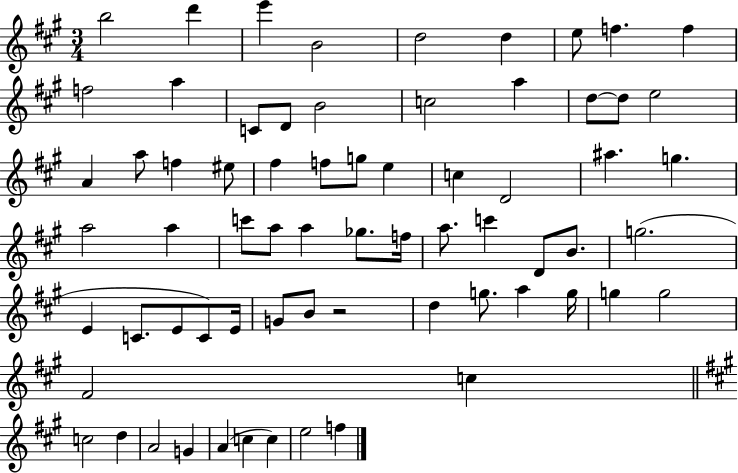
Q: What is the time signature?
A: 3/4